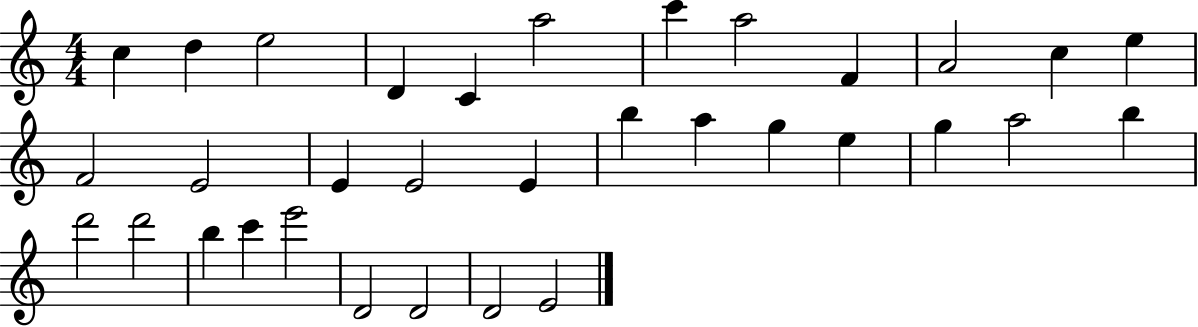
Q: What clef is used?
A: treble